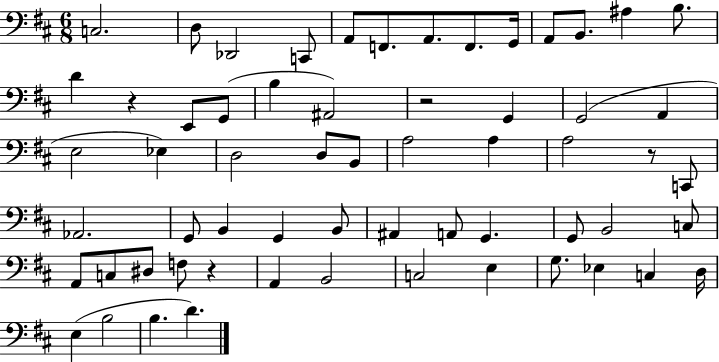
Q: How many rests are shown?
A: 4